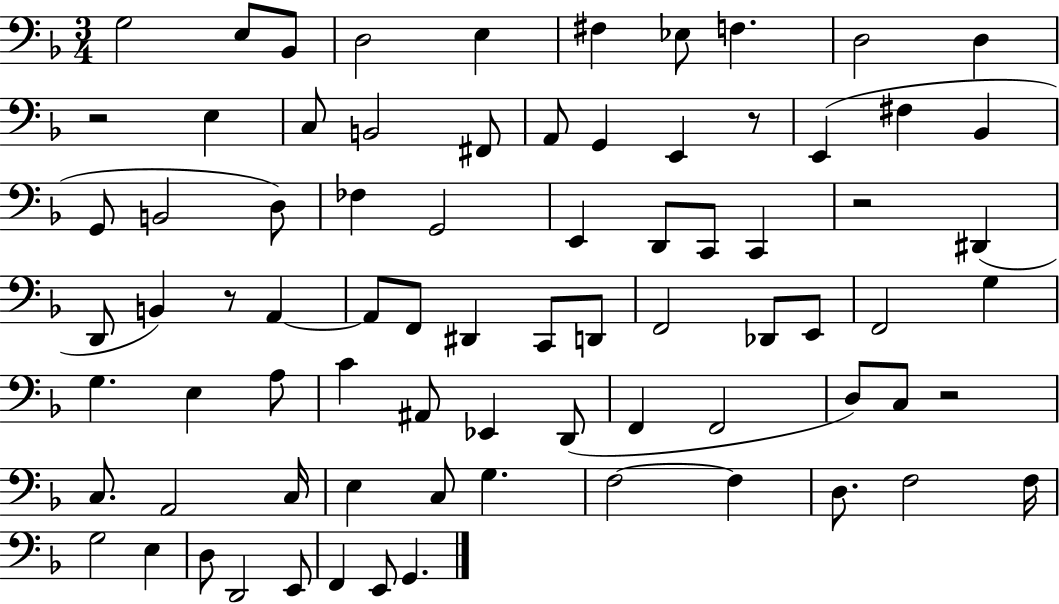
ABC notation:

X:1
T:
M:3/4
L:1/8
K:F clef=bass
G,4 E, B,, | D,4 E,2 | ^F,2 _E, =F,3 | D,4 D,2 |
z4 E,2 | C, =B,,4 ^F,, | A,, G,,2 E,,2 z | (E,,2 ^F,2 B,,2 |
G,, =B,,4 D,) | _F,2 G,,4 | E,,2 D,, C,, C,,2 | z4 (^D,,2 |
D,, =B,,2) z A,,2- | A,, F,, ^D,,2 C,, =D,, | F,,4 _D,, E,, | F,,4 G,2 |
G,3 E,2 A, | C2 ^A,, _E,,2 (D,, | F,,2 F,,4 | D,) C, z4 |
C,3/2 A,,4 C,/2 | E,2 C, G,3 | F,4- F,2 | D,3/2 F,4 F,/2 |
G,4 E,2 | D, D,,4 E,, | F,,2 E,, G,,3 |]